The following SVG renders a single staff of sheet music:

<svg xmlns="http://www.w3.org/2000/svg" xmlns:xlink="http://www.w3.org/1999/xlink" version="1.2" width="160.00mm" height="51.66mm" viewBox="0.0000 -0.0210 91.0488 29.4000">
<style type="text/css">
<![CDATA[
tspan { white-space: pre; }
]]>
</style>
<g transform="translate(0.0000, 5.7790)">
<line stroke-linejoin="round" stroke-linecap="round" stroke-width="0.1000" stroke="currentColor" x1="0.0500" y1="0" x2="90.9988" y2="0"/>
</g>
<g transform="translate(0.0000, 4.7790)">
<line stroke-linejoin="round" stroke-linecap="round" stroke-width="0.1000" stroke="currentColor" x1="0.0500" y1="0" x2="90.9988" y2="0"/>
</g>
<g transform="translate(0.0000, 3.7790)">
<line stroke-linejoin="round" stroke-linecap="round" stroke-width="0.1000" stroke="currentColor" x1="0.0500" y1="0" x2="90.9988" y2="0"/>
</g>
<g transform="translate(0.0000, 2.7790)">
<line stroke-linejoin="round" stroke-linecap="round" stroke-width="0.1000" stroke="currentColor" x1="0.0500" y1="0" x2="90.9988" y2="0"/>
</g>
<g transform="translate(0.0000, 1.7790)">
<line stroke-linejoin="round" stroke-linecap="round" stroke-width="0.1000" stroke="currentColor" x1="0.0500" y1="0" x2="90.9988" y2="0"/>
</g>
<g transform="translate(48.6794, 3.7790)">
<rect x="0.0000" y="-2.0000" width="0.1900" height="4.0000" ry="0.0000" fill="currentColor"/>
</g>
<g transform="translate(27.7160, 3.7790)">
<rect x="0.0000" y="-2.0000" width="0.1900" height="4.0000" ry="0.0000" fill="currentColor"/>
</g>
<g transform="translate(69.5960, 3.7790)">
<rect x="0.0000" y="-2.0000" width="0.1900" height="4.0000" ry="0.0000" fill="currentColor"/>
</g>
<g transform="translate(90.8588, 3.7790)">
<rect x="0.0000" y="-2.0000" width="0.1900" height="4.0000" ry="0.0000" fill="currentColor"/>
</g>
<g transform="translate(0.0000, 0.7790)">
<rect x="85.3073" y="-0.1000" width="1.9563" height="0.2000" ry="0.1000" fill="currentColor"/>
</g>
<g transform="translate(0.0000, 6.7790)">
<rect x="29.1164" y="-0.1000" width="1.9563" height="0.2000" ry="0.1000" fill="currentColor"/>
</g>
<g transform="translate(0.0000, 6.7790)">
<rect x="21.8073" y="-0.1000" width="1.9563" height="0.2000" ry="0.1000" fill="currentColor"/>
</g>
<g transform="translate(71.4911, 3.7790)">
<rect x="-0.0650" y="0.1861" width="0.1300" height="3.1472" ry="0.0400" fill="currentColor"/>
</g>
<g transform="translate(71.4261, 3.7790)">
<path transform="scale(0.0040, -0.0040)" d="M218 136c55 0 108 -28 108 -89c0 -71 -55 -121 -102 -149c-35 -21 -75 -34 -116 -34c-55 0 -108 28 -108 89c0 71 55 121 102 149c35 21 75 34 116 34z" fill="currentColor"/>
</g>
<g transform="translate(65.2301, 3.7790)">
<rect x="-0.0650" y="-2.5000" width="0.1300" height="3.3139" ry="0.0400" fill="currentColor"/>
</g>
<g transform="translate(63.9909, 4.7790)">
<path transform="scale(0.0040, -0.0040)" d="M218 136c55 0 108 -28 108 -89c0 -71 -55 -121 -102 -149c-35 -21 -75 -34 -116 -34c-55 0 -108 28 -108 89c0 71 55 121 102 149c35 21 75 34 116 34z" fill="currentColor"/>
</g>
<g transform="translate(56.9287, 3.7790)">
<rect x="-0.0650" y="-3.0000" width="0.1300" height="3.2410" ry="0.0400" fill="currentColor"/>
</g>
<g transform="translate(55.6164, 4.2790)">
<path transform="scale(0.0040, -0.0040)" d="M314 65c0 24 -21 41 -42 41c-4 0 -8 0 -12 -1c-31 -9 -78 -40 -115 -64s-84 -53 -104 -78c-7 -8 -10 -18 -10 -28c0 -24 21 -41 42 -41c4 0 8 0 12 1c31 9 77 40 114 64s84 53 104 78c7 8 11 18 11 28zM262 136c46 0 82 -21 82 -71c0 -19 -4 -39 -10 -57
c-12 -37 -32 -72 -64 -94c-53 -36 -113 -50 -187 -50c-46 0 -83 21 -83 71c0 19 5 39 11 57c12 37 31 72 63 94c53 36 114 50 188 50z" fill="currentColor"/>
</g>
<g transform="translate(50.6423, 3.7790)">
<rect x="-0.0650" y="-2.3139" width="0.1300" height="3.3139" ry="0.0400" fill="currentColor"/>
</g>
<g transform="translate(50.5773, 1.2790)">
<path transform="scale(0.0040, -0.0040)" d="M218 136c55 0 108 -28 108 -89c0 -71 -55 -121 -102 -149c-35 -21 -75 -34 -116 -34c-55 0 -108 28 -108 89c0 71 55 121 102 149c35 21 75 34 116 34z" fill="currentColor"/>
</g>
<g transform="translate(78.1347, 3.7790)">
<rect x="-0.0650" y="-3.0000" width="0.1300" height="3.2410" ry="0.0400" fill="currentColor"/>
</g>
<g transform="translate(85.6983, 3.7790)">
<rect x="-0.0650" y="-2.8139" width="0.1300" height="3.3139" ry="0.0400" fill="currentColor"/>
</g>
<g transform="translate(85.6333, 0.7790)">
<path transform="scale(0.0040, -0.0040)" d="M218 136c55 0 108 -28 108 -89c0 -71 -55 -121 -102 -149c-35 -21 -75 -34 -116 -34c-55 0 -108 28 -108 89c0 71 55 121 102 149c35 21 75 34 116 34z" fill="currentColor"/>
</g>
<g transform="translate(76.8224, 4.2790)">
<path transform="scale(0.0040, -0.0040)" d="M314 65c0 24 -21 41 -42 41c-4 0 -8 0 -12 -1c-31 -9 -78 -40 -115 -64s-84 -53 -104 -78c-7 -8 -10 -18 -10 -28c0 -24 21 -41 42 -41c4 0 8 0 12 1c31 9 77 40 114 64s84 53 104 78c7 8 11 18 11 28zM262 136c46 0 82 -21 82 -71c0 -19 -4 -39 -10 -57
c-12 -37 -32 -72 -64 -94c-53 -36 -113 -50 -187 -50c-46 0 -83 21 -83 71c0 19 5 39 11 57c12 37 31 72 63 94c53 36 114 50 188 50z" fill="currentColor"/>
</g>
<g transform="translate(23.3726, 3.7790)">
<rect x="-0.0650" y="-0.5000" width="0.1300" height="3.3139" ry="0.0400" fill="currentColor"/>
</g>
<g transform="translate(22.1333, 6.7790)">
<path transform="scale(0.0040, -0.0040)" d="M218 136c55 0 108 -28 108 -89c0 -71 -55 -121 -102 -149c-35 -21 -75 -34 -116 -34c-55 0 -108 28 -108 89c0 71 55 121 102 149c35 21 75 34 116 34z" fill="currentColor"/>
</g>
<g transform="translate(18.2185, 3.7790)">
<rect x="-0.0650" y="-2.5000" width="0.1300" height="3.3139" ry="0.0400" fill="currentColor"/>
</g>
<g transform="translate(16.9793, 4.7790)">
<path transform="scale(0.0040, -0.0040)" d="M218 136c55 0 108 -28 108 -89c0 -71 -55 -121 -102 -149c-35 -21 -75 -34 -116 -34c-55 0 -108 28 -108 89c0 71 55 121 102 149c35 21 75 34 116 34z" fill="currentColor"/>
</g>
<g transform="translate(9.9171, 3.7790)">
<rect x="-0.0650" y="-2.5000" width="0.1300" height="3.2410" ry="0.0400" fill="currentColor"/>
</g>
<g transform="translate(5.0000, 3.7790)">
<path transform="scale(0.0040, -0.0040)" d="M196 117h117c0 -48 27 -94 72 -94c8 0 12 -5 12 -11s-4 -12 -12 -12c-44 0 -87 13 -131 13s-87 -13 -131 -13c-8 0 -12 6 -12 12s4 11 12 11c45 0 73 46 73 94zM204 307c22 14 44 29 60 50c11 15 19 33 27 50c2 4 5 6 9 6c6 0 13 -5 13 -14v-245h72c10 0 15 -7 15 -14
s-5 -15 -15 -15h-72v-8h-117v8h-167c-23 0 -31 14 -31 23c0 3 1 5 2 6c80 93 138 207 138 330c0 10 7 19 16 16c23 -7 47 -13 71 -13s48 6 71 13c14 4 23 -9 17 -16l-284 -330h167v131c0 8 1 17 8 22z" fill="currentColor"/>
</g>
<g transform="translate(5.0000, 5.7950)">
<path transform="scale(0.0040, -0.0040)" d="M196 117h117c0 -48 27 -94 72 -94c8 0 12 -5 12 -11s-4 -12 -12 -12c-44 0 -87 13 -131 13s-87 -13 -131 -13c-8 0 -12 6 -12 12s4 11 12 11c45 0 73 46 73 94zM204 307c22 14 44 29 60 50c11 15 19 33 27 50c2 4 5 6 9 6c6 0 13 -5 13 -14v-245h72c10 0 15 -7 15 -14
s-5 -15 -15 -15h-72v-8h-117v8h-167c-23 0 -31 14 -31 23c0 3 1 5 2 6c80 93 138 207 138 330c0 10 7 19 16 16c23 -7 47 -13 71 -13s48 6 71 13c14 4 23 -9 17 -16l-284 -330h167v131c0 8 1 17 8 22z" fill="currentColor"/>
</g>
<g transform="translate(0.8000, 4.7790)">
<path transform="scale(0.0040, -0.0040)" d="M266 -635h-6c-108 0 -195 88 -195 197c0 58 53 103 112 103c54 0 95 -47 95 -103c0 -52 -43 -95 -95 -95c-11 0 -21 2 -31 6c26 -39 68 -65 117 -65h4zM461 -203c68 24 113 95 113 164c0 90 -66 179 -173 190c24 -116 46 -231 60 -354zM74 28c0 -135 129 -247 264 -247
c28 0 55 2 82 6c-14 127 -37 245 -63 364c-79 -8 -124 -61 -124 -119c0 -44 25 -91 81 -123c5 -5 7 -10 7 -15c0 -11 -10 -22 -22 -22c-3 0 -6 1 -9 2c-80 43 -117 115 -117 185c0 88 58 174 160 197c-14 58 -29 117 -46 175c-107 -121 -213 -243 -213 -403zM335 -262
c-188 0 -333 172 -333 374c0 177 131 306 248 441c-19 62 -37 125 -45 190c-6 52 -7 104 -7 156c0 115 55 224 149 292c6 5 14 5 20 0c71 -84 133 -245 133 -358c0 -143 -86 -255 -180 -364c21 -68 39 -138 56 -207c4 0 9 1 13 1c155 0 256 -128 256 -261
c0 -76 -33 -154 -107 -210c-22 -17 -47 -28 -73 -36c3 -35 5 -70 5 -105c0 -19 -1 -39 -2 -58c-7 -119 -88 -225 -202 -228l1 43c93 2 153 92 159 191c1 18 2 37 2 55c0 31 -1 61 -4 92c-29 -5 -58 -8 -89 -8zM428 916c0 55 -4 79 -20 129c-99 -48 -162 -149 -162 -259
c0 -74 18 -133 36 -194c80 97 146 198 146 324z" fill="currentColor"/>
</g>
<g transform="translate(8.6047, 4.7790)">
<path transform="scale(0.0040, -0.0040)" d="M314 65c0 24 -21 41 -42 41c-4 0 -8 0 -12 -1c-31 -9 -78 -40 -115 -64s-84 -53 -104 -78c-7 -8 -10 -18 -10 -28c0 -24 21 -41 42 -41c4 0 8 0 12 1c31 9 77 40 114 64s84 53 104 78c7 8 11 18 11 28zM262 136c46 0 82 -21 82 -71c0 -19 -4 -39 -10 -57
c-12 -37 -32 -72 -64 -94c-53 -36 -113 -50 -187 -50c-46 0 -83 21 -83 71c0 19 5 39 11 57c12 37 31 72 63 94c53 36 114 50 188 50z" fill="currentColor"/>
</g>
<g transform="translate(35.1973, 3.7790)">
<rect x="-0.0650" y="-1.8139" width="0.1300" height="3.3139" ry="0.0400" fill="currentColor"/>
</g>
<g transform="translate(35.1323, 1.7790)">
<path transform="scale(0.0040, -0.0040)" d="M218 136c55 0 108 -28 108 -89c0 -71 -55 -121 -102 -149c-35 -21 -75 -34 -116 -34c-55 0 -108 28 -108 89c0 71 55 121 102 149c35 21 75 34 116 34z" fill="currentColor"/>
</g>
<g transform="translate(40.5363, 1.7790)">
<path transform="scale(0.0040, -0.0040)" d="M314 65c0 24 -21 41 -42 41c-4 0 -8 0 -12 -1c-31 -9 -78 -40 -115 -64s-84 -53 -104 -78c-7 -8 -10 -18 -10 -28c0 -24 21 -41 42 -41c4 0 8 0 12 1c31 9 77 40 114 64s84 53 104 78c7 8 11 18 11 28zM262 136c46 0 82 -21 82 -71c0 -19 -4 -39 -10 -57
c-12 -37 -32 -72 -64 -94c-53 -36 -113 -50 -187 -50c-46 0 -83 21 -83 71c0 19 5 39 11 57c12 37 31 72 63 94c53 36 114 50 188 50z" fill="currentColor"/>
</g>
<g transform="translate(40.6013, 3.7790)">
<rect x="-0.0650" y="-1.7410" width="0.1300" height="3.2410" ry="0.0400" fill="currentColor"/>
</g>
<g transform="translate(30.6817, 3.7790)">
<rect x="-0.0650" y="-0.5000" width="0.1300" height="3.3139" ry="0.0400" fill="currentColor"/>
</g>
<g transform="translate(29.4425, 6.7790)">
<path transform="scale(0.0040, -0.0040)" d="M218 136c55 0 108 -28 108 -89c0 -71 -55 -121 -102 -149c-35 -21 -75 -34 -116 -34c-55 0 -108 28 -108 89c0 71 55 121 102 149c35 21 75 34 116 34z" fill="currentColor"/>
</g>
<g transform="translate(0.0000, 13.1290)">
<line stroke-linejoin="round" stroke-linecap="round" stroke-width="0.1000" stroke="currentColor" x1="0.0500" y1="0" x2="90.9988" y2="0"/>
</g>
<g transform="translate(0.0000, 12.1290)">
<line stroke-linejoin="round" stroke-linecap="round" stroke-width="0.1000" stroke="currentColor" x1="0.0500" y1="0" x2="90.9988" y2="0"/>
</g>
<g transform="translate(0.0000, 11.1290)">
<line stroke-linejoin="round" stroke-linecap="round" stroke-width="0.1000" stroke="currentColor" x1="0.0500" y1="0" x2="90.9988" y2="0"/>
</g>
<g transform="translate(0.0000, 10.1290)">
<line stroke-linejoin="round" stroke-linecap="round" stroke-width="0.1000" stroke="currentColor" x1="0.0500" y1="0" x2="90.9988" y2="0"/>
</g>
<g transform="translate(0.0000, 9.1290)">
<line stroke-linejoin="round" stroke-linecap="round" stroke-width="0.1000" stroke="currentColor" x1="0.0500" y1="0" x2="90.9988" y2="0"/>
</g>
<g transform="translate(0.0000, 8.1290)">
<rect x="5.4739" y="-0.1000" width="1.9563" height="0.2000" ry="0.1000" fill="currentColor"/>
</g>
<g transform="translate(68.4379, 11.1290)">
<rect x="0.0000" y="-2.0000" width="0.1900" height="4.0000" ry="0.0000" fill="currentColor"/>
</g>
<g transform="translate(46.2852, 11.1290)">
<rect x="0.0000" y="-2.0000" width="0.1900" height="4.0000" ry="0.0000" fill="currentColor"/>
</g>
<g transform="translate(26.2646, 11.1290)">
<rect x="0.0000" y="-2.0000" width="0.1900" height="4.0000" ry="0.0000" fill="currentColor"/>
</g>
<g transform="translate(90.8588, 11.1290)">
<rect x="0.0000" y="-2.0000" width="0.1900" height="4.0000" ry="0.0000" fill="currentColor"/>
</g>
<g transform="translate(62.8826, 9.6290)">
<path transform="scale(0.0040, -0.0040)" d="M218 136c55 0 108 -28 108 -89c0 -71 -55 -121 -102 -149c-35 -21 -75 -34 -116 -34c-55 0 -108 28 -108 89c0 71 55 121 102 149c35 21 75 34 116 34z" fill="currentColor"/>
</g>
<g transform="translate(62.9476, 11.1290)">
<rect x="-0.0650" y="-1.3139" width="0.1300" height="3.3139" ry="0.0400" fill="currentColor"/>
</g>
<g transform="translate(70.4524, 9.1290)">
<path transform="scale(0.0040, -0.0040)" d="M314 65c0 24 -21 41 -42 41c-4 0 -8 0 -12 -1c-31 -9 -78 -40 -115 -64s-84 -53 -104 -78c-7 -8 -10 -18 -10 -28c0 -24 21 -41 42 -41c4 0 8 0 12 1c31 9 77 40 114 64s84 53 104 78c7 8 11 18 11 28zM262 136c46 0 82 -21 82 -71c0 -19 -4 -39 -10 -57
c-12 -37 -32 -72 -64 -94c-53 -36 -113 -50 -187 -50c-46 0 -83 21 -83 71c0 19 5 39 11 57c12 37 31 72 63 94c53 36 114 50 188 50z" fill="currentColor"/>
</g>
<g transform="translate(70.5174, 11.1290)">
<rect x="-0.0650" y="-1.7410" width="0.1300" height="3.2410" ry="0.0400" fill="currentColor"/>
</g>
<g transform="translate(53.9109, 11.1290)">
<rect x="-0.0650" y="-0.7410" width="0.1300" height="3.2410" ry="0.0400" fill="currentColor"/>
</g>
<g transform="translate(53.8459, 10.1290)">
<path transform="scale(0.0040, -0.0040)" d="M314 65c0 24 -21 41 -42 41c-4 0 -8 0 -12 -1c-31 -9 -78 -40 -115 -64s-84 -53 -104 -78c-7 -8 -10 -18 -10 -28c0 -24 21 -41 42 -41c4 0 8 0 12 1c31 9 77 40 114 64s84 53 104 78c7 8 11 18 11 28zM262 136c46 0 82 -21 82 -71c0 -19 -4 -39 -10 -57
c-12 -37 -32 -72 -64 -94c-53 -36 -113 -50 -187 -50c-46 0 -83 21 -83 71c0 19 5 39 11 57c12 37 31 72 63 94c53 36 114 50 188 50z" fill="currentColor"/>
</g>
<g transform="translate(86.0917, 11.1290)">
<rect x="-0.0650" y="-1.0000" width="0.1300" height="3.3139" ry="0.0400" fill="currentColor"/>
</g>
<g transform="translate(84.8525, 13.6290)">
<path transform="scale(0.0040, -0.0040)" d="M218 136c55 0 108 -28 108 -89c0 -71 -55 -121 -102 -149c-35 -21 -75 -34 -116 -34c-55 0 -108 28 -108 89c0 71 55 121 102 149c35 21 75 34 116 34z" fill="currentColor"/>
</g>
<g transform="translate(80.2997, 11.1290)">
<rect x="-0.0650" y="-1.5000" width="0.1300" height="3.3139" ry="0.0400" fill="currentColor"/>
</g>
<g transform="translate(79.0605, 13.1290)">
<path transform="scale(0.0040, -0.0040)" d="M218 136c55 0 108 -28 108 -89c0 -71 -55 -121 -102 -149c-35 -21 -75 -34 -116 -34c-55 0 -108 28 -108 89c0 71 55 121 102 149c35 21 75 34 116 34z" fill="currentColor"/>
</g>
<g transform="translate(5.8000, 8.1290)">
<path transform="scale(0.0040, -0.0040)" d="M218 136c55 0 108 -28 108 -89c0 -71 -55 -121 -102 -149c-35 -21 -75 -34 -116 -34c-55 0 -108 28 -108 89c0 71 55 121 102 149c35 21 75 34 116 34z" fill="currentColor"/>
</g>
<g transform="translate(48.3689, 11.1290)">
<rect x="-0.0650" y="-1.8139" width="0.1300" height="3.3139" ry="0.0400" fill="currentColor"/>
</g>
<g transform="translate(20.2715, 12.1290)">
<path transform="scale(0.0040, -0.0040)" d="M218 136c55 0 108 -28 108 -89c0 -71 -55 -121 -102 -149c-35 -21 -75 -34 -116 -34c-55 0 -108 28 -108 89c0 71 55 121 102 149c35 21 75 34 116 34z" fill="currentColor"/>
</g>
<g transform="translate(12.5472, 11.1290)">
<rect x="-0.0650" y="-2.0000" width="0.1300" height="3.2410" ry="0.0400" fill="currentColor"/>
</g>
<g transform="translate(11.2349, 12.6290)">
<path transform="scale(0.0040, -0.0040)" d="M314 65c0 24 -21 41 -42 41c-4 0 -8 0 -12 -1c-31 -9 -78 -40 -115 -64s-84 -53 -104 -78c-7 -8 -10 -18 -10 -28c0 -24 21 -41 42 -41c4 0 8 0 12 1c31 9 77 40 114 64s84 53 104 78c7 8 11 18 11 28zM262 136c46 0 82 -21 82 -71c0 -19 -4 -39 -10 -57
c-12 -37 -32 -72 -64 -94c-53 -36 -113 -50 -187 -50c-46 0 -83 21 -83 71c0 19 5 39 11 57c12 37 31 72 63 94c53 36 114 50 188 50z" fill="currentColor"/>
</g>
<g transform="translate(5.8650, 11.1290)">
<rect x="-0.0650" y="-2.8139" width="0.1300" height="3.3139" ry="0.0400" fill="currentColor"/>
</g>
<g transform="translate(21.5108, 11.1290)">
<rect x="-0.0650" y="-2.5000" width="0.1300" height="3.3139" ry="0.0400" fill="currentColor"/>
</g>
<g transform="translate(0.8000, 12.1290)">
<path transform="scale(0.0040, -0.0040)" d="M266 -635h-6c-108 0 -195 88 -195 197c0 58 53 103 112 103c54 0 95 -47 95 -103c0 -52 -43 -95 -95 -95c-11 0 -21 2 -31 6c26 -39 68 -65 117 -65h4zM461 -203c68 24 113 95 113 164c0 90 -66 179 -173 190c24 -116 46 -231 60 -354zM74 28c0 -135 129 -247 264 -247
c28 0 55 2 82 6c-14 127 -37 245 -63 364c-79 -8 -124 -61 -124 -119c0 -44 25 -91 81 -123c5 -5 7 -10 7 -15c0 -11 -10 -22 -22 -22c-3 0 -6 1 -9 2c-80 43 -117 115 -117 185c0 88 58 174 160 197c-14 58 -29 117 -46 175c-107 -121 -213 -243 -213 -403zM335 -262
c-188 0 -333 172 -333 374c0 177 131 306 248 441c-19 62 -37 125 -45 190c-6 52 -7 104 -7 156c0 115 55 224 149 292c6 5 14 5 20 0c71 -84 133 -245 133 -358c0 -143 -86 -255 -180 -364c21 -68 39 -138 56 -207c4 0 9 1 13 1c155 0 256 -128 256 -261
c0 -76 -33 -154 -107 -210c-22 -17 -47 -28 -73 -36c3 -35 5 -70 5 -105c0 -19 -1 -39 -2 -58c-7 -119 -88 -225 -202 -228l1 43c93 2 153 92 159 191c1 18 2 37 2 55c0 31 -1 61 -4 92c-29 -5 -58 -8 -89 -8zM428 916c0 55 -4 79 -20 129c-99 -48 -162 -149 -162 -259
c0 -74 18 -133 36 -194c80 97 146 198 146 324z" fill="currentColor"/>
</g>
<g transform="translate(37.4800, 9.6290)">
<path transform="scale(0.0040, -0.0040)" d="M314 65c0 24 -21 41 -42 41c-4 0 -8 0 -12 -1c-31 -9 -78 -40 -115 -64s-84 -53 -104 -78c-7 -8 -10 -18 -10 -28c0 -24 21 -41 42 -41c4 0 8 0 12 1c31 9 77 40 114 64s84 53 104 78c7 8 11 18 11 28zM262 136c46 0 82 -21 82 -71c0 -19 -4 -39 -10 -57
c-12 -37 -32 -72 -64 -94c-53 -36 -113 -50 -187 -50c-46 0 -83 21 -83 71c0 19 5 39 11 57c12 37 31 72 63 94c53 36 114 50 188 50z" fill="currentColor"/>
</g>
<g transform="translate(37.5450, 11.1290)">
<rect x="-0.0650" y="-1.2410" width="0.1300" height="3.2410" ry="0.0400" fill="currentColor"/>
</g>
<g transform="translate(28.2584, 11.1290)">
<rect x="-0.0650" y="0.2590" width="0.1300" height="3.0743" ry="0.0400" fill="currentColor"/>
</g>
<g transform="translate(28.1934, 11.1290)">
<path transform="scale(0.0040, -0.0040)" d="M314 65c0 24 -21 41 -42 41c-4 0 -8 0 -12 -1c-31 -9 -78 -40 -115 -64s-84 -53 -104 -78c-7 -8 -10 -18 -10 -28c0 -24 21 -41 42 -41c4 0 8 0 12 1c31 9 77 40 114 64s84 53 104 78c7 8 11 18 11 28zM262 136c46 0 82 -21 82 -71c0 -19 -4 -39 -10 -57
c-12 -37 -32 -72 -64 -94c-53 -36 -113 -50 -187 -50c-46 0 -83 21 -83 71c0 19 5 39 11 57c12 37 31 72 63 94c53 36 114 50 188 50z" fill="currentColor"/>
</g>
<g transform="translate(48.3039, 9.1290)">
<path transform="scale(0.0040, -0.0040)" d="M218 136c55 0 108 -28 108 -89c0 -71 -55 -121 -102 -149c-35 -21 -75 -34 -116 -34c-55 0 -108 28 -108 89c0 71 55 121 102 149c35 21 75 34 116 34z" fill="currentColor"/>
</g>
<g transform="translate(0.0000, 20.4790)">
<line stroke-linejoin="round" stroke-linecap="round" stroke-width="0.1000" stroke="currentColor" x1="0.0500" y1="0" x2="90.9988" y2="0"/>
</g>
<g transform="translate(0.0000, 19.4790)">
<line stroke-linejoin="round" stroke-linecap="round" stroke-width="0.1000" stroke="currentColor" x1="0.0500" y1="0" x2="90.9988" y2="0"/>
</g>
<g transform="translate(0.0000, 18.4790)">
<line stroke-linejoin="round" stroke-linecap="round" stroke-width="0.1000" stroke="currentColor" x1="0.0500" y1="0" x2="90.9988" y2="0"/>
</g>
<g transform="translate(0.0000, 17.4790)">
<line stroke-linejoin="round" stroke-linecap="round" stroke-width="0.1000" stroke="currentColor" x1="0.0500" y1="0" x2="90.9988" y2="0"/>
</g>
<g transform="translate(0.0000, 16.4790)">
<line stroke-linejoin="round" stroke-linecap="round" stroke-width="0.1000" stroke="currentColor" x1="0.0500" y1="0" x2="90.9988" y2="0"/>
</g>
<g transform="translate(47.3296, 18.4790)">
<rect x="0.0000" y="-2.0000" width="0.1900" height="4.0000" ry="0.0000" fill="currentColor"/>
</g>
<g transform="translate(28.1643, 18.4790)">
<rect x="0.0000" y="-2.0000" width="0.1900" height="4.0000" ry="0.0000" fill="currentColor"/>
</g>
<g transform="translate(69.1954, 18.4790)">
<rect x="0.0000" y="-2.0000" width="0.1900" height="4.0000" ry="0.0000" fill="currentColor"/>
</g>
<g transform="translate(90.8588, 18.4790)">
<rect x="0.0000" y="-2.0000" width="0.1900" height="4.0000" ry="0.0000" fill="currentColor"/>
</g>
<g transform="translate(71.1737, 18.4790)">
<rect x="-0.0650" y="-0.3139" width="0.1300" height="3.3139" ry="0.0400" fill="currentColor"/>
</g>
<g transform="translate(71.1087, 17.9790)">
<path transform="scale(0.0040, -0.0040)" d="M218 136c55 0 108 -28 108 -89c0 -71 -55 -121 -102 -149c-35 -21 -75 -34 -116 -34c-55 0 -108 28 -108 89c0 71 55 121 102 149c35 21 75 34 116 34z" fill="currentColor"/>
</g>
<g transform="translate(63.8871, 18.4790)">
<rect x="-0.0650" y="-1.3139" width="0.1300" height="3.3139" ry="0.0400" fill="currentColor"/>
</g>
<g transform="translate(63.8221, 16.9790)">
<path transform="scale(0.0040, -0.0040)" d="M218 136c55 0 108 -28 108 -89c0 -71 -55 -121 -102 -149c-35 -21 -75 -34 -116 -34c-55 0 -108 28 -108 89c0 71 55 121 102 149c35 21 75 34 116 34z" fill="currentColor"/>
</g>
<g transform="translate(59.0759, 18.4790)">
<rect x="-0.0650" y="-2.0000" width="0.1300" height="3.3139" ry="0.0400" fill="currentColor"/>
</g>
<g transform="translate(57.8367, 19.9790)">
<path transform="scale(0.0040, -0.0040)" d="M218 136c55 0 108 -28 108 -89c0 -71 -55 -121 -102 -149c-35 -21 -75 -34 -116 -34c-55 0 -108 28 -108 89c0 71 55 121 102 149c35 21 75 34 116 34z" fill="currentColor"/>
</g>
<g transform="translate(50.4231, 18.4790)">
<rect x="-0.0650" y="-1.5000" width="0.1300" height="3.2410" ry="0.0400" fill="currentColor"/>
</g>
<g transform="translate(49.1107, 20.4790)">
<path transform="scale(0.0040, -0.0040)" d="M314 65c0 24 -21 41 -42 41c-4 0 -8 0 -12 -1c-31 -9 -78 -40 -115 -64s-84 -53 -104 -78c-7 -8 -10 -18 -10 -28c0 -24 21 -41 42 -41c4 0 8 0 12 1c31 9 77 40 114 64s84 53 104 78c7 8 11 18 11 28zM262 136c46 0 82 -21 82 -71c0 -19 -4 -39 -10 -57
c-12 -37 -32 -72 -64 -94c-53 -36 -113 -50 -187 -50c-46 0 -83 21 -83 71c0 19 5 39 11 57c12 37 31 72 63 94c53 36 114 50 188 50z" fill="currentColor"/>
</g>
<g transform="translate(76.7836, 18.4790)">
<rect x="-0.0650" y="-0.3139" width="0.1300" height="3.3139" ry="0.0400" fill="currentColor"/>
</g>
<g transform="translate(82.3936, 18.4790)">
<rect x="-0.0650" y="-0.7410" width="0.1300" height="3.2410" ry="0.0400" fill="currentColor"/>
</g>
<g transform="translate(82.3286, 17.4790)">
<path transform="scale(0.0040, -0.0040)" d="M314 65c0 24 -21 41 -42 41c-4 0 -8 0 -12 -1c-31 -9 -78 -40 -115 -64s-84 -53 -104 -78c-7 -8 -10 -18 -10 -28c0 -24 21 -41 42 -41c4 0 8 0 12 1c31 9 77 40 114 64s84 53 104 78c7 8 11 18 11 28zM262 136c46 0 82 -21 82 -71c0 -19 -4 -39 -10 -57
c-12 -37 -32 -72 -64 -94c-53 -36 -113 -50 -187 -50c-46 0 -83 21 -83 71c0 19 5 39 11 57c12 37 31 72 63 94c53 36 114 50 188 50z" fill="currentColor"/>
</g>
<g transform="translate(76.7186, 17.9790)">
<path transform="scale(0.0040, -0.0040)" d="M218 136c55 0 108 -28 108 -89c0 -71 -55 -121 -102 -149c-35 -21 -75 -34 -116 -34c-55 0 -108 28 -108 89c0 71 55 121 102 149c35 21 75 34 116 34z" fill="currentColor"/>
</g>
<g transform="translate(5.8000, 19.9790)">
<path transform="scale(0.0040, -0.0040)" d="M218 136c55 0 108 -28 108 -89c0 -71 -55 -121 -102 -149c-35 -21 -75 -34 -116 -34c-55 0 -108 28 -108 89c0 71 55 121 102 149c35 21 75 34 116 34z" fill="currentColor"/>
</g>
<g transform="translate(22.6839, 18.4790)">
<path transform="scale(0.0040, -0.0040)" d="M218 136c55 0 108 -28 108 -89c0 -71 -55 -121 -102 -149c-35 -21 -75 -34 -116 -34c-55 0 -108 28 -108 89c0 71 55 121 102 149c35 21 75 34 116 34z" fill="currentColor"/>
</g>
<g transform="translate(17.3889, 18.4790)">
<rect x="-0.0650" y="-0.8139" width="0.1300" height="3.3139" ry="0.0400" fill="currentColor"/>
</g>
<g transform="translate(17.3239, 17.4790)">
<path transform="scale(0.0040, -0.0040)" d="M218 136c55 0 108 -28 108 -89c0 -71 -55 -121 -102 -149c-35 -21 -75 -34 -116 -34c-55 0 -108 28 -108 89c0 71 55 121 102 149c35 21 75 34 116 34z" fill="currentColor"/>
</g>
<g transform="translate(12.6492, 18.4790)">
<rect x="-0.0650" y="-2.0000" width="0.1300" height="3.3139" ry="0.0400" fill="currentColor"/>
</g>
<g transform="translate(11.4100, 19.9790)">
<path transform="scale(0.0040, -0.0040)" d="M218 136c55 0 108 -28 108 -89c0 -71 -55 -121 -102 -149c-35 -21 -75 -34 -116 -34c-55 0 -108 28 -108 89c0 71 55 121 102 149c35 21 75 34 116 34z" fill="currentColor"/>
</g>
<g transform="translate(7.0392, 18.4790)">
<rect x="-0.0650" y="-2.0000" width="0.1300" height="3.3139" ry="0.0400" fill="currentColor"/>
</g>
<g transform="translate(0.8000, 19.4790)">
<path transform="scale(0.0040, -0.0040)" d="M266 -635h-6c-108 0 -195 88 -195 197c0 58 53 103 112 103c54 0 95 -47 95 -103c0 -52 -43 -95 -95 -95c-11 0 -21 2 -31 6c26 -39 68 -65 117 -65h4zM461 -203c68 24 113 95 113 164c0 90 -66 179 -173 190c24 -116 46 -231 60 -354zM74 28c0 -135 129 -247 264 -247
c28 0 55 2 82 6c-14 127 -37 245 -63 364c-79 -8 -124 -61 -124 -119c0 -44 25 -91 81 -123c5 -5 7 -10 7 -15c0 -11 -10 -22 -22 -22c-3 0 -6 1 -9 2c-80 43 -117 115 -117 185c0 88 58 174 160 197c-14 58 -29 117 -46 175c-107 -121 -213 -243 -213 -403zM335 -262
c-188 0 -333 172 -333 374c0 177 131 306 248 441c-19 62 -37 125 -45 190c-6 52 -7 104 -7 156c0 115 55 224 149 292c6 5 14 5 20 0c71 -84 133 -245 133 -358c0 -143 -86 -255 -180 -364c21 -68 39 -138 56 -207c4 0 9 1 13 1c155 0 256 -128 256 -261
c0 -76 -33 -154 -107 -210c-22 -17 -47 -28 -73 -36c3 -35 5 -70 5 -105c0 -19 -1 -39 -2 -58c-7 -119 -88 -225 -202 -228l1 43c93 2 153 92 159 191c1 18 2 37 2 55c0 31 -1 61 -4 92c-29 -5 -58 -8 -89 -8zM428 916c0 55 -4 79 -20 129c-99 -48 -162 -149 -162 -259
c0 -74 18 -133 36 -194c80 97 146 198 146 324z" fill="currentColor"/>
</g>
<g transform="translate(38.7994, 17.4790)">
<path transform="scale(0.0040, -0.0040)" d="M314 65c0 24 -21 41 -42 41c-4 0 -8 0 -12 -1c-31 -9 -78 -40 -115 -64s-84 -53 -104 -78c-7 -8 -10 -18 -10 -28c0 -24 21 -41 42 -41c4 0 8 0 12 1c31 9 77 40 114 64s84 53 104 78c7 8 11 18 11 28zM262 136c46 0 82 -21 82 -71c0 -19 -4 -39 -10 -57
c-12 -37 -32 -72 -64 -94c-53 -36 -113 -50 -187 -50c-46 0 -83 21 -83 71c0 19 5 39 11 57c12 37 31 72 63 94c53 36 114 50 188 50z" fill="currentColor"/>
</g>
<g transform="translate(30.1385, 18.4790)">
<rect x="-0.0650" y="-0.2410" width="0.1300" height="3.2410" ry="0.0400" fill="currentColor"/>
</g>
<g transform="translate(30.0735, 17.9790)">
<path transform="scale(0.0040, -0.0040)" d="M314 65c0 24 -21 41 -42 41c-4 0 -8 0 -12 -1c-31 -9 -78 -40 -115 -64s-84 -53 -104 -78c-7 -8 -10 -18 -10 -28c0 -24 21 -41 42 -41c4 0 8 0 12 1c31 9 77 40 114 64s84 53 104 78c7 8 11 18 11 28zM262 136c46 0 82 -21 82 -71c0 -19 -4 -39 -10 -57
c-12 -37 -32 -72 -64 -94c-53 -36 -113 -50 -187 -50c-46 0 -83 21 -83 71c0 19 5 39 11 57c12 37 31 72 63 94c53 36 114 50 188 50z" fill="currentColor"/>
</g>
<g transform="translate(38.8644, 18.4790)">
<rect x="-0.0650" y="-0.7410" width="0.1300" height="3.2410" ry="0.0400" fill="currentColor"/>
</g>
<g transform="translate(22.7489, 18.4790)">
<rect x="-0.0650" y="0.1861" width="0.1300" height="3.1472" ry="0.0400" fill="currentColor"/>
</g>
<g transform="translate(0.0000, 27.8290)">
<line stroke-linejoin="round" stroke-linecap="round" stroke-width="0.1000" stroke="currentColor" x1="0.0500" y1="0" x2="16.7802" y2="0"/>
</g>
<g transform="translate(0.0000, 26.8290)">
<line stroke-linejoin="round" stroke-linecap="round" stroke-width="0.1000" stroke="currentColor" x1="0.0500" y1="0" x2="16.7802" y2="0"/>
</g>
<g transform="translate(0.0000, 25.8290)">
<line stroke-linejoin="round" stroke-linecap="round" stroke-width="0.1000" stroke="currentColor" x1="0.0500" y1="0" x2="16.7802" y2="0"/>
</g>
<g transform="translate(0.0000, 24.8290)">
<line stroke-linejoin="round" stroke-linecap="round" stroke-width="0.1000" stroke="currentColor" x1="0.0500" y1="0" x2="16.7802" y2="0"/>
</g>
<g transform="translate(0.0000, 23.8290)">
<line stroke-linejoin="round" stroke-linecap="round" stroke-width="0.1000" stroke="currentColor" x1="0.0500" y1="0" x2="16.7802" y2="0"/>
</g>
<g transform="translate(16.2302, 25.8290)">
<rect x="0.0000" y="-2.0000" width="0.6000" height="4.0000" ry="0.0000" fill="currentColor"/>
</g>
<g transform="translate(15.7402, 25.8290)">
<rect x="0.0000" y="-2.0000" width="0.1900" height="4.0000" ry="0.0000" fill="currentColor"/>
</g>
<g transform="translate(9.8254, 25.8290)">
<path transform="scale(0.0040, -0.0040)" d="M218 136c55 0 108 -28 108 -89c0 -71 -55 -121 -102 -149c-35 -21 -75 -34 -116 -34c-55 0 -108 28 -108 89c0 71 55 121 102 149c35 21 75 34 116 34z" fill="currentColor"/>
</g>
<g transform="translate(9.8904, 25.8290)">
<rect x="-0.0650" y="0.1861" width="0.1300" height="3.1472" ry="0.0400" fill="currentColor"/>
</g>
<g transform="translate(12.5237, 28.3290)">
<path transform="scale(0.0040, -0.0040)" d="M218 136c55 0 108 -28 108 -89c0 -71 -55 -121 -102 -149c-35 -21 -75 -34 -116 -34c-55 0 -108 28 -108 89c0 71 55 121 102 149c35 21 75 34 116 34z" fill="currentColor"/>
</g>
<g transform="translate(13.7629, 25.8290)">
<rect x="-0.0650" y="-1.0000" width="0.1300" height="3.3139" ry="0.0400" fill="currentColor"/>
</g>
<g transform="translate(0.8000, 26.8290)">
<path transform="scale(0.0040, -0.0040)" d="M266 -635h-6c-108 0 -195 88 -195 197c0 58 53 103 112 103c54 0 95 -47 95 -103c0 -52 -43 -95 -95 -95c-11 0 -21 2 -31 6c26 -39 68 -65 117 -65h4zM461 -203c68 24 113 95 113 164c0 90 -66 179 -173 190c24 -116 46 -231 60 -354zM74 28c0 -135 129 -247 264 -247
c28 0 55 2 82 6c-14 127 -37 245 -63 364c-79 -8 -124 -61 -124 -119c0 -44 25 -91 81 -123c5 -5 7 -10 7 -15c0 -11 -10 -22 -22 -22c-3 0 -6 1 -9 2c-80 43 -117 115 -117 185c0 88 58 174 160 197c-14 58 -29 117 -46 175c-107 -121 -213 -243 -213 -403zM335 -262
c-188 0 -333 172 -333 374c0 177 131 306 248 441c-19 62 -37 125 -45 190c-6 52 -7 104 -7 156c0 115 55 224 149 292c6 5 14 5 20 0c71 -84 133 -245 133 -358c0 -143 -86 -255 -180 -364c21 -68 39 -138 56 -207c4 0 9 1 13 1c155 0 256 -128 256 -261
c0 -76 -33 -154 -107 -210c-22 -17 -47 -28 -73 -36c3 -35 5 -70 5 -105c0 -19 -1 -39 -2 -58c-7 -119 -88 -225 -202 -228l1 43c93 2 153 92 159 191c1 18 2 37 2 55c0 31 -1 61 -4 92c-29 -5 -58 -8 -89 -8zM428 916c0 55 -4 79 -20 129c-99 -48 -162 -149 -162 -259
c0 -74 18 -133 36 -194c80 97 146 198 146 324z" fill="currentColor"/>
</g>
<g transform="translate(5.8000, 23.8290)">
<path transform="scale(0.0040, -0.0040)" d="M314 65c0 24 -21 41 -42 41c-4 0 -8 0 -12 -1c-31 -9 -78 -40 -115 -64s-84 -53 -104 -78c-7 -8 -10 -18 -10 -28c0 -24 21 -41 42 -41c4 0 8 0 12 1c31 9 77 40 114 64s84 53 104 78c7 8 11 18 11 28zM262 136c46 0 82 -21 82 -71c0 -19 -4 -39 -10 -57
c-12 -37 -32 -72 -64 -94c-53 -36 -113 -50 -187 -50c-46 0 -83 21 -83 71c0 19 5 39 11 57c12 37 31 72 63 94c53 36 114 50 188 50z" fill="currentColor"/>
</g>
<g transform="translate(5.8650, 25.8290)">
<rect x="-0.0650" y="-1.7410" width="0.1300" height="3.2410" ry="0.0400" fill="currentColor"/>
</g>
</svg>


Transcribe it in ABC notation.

X:1
T:
M:4/4
L:1/8
K:C
G4 G2 C2 | C2 f2 f4 | g2 A4 G2 | B2 A4 a2 |
a2 F4 G2 | B4 e4 | f2 d4 e2 | f4 E2 D2 |
F2 F2 d2 B2 | c4 d4 | E4 F2 e2 | c2 c2 d4 |
f4 B2 D2 |]